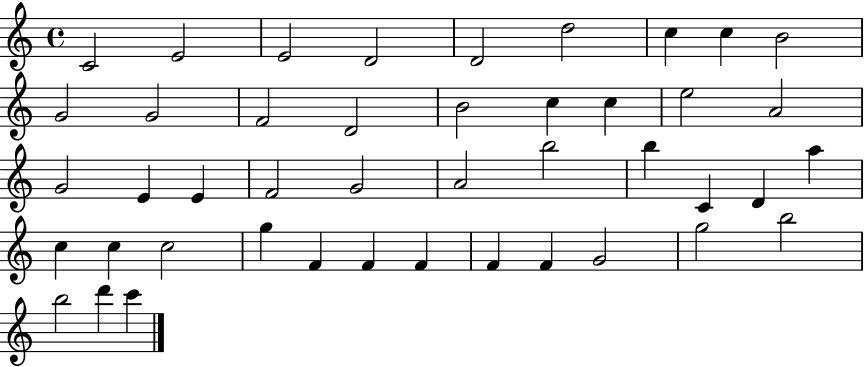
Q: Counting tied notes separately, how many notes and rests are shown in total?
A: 44